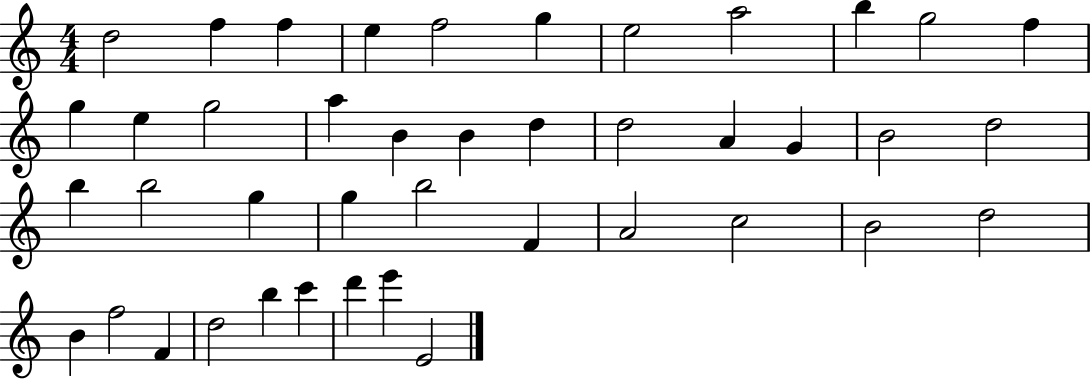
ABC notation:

X:1
T:
M:4/4
L:1/8
K:C
d4 f2 f2 | e2 f4 g2 | e4 a4 | b2 g4 f2 |
g2 e2 g4 | a2 B2 B2 d2 | d4 A2 G2 | B4 d4 |
b2 b4 g2 | g2 b4 F2 | A4 c4 | B4 d4 |
B2 f4 F2 | d4 b2 c'2 | d'2 e'2 E4 |]